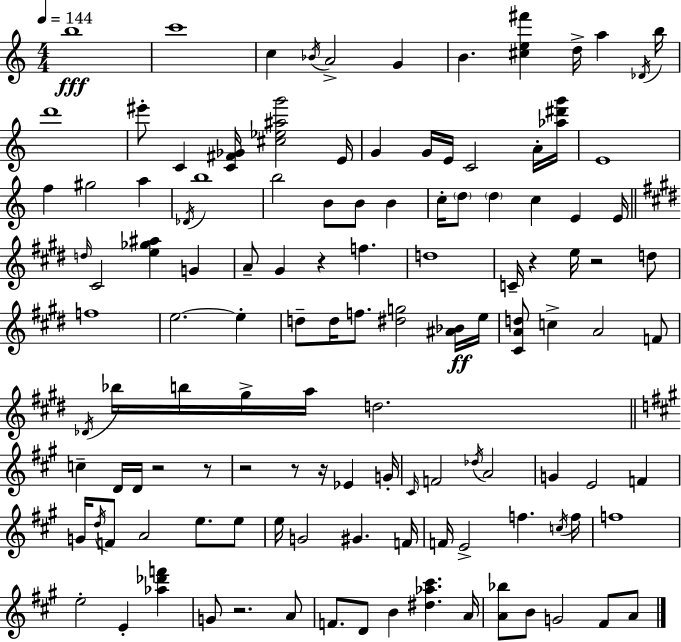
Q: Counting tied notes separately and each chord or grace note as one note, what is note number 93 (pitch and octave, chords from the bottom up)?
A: F4